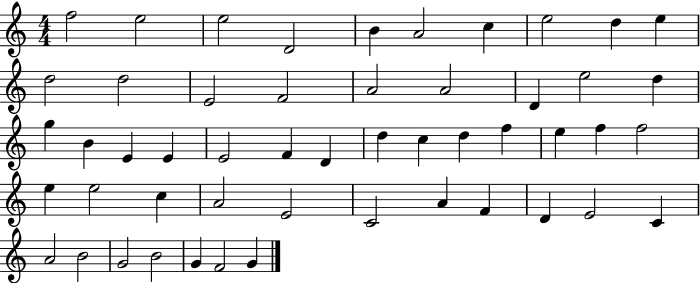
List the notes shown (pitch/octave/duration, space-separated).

F5/h E5/h E5/h D4/h B4/q A4/h C5/q E5/h D5/q E5/q D5/h D5/h E4/h F4/h A4/h A4/h D4/q E5/h D5/q G5/q B4/q E4/q E4/q E4/h F4/q D4/q D5/q C5/q D5/q F5/q E5/q F5/q F5/h E5/q E5/h C5/q A4/h E4/h C4/h A4/q F4/q D4/q E4/h C4/q A4/h B4/h G4/h B4/h G4/q F4/h G4/q